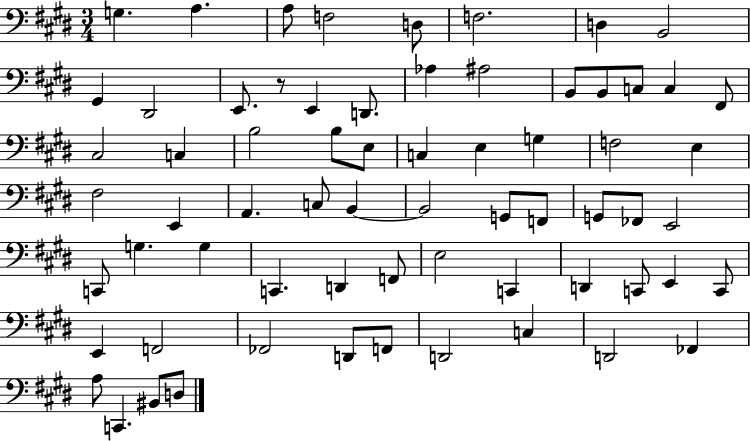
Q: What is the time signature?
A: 3/4